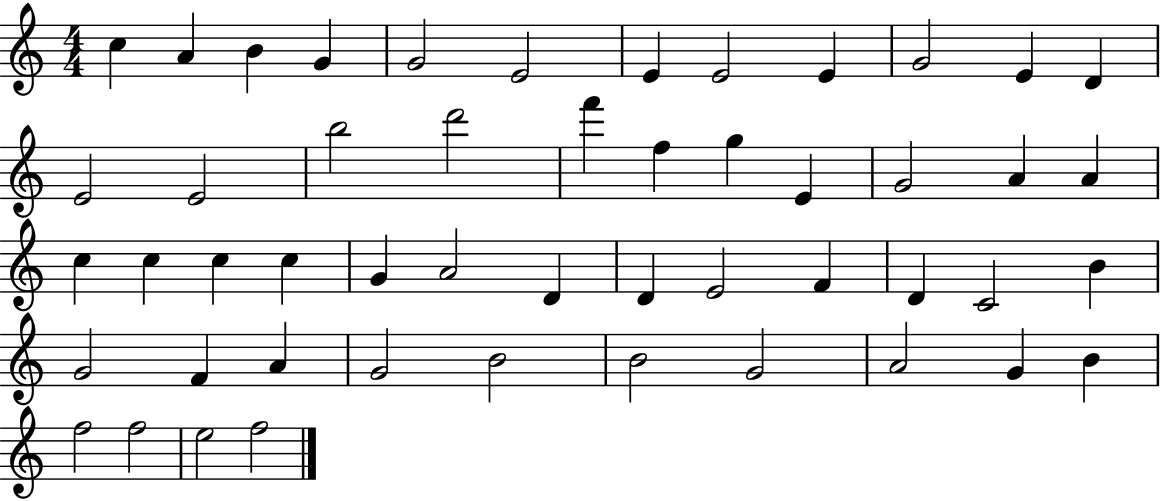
C5/q A4/q B4/q G4/q G4/h E4/h E4/q E4/h E4/q G4/h E4/q D4/q E4/h E4/h B5/h D6/h F6/q F5/q G5/q E4/q G4/h A4/q A4/q C5/q C5/q C5/q C5/q G4/q A4/h D4/q D4/q E4/h F4/q D4/q C4/h B4/q G4/h F4/q A4/q G4/h B4/h B4/h G4/h A4/h G4/q B4/q F5/h F5/h E5/h F5/h